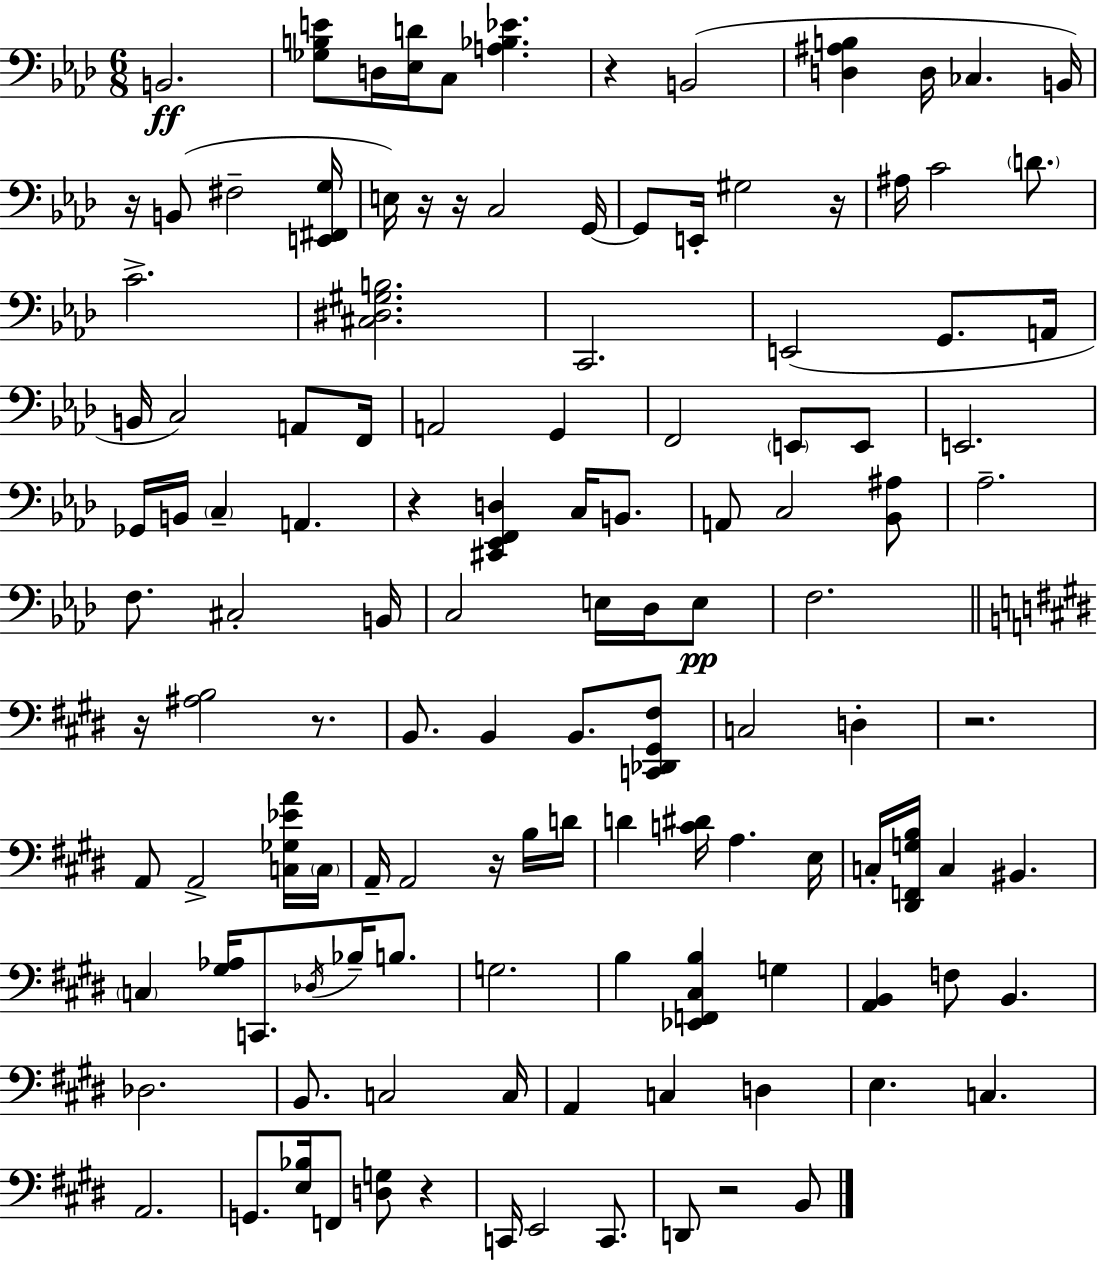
X:1
T:
M:6/8
L:1/8
K:Fm clef=bass
!ff!=B,,6 | [_G,=B,=E] =D,/2 [_E,=D]/2 C, [=A,_B,_E]3 | z2 (=B,,4 | [=D,^A,=B,]2 =D,/2 _C,3 =B,,/2) |
z/2 (=B,, !tenuto!^F,4 [=E,,^F,,G,]/2 | =E,/2) z/2 z/2 C,4 G,,/2- | G,, .=E,,/2 ^G,4 z/2 | ^A,/2 C4 =D3/2 |
!accent!C6 | [^C,^D,^G,=B,]6 | C,,6 | (=E,,4 G,,3/2 =A,,/2 |
=B,,/2 C,4) =A,, F,,/2 | =A,,4 G,,2 | F,,4 =E,, =E,, | =E,,6 |
_G,,/2 =B,,/2 !tenuto!C,2 =A,,3 | z2 [^C,,E,,F,,=D,]2 =C,/2 =B,,3/2 | =A,, C,4 [B,,^A,] | !tenuto!A,6 |
F,3/2 .^C,4 =B,,/2 | C,4 =E,/2 D,/2 !pp!=E, | F,6 ||
K:E clef=bass
z/2 [^A,B,]4 z3/2 | B,,3/2 B,,2 B,,3/2 [=C,,_D,,G,,F,] | =C,4 .=D,2 | z6 |
A,, !accent!A,,4 [=C,_G,_EA]/2 =C,/2 | !tenuto!A,,/2 A,,4 z/2 B,/2 =D/2 | =D2 [=C^D]/2 A,3 E,/2 | .=C,/2 [D,,=F,,=G,B,]/2 =C,2 ^B,,3 |
=C,2 [G,_A,]/2 =C,,3/2 {/_D,/2} !tenuto!_B,/2 =B,3/2 | =G,6 | B,2 [_E,,=F,,C,B,]2 =G,2 | [A,,B,,]2 =F, B,,3 |
_D,6 | B,,3/2 =C,4 =C,/2 | A,,2 =C,2 =D,2 | E,3 =C,3 |
A,,6 | =G,,3/2 [E,_B,]/2 =F,, [=D,=G,] z2 | =C,,/2 E,,4 =C,,3/2 | =D,, z4 B,, |]